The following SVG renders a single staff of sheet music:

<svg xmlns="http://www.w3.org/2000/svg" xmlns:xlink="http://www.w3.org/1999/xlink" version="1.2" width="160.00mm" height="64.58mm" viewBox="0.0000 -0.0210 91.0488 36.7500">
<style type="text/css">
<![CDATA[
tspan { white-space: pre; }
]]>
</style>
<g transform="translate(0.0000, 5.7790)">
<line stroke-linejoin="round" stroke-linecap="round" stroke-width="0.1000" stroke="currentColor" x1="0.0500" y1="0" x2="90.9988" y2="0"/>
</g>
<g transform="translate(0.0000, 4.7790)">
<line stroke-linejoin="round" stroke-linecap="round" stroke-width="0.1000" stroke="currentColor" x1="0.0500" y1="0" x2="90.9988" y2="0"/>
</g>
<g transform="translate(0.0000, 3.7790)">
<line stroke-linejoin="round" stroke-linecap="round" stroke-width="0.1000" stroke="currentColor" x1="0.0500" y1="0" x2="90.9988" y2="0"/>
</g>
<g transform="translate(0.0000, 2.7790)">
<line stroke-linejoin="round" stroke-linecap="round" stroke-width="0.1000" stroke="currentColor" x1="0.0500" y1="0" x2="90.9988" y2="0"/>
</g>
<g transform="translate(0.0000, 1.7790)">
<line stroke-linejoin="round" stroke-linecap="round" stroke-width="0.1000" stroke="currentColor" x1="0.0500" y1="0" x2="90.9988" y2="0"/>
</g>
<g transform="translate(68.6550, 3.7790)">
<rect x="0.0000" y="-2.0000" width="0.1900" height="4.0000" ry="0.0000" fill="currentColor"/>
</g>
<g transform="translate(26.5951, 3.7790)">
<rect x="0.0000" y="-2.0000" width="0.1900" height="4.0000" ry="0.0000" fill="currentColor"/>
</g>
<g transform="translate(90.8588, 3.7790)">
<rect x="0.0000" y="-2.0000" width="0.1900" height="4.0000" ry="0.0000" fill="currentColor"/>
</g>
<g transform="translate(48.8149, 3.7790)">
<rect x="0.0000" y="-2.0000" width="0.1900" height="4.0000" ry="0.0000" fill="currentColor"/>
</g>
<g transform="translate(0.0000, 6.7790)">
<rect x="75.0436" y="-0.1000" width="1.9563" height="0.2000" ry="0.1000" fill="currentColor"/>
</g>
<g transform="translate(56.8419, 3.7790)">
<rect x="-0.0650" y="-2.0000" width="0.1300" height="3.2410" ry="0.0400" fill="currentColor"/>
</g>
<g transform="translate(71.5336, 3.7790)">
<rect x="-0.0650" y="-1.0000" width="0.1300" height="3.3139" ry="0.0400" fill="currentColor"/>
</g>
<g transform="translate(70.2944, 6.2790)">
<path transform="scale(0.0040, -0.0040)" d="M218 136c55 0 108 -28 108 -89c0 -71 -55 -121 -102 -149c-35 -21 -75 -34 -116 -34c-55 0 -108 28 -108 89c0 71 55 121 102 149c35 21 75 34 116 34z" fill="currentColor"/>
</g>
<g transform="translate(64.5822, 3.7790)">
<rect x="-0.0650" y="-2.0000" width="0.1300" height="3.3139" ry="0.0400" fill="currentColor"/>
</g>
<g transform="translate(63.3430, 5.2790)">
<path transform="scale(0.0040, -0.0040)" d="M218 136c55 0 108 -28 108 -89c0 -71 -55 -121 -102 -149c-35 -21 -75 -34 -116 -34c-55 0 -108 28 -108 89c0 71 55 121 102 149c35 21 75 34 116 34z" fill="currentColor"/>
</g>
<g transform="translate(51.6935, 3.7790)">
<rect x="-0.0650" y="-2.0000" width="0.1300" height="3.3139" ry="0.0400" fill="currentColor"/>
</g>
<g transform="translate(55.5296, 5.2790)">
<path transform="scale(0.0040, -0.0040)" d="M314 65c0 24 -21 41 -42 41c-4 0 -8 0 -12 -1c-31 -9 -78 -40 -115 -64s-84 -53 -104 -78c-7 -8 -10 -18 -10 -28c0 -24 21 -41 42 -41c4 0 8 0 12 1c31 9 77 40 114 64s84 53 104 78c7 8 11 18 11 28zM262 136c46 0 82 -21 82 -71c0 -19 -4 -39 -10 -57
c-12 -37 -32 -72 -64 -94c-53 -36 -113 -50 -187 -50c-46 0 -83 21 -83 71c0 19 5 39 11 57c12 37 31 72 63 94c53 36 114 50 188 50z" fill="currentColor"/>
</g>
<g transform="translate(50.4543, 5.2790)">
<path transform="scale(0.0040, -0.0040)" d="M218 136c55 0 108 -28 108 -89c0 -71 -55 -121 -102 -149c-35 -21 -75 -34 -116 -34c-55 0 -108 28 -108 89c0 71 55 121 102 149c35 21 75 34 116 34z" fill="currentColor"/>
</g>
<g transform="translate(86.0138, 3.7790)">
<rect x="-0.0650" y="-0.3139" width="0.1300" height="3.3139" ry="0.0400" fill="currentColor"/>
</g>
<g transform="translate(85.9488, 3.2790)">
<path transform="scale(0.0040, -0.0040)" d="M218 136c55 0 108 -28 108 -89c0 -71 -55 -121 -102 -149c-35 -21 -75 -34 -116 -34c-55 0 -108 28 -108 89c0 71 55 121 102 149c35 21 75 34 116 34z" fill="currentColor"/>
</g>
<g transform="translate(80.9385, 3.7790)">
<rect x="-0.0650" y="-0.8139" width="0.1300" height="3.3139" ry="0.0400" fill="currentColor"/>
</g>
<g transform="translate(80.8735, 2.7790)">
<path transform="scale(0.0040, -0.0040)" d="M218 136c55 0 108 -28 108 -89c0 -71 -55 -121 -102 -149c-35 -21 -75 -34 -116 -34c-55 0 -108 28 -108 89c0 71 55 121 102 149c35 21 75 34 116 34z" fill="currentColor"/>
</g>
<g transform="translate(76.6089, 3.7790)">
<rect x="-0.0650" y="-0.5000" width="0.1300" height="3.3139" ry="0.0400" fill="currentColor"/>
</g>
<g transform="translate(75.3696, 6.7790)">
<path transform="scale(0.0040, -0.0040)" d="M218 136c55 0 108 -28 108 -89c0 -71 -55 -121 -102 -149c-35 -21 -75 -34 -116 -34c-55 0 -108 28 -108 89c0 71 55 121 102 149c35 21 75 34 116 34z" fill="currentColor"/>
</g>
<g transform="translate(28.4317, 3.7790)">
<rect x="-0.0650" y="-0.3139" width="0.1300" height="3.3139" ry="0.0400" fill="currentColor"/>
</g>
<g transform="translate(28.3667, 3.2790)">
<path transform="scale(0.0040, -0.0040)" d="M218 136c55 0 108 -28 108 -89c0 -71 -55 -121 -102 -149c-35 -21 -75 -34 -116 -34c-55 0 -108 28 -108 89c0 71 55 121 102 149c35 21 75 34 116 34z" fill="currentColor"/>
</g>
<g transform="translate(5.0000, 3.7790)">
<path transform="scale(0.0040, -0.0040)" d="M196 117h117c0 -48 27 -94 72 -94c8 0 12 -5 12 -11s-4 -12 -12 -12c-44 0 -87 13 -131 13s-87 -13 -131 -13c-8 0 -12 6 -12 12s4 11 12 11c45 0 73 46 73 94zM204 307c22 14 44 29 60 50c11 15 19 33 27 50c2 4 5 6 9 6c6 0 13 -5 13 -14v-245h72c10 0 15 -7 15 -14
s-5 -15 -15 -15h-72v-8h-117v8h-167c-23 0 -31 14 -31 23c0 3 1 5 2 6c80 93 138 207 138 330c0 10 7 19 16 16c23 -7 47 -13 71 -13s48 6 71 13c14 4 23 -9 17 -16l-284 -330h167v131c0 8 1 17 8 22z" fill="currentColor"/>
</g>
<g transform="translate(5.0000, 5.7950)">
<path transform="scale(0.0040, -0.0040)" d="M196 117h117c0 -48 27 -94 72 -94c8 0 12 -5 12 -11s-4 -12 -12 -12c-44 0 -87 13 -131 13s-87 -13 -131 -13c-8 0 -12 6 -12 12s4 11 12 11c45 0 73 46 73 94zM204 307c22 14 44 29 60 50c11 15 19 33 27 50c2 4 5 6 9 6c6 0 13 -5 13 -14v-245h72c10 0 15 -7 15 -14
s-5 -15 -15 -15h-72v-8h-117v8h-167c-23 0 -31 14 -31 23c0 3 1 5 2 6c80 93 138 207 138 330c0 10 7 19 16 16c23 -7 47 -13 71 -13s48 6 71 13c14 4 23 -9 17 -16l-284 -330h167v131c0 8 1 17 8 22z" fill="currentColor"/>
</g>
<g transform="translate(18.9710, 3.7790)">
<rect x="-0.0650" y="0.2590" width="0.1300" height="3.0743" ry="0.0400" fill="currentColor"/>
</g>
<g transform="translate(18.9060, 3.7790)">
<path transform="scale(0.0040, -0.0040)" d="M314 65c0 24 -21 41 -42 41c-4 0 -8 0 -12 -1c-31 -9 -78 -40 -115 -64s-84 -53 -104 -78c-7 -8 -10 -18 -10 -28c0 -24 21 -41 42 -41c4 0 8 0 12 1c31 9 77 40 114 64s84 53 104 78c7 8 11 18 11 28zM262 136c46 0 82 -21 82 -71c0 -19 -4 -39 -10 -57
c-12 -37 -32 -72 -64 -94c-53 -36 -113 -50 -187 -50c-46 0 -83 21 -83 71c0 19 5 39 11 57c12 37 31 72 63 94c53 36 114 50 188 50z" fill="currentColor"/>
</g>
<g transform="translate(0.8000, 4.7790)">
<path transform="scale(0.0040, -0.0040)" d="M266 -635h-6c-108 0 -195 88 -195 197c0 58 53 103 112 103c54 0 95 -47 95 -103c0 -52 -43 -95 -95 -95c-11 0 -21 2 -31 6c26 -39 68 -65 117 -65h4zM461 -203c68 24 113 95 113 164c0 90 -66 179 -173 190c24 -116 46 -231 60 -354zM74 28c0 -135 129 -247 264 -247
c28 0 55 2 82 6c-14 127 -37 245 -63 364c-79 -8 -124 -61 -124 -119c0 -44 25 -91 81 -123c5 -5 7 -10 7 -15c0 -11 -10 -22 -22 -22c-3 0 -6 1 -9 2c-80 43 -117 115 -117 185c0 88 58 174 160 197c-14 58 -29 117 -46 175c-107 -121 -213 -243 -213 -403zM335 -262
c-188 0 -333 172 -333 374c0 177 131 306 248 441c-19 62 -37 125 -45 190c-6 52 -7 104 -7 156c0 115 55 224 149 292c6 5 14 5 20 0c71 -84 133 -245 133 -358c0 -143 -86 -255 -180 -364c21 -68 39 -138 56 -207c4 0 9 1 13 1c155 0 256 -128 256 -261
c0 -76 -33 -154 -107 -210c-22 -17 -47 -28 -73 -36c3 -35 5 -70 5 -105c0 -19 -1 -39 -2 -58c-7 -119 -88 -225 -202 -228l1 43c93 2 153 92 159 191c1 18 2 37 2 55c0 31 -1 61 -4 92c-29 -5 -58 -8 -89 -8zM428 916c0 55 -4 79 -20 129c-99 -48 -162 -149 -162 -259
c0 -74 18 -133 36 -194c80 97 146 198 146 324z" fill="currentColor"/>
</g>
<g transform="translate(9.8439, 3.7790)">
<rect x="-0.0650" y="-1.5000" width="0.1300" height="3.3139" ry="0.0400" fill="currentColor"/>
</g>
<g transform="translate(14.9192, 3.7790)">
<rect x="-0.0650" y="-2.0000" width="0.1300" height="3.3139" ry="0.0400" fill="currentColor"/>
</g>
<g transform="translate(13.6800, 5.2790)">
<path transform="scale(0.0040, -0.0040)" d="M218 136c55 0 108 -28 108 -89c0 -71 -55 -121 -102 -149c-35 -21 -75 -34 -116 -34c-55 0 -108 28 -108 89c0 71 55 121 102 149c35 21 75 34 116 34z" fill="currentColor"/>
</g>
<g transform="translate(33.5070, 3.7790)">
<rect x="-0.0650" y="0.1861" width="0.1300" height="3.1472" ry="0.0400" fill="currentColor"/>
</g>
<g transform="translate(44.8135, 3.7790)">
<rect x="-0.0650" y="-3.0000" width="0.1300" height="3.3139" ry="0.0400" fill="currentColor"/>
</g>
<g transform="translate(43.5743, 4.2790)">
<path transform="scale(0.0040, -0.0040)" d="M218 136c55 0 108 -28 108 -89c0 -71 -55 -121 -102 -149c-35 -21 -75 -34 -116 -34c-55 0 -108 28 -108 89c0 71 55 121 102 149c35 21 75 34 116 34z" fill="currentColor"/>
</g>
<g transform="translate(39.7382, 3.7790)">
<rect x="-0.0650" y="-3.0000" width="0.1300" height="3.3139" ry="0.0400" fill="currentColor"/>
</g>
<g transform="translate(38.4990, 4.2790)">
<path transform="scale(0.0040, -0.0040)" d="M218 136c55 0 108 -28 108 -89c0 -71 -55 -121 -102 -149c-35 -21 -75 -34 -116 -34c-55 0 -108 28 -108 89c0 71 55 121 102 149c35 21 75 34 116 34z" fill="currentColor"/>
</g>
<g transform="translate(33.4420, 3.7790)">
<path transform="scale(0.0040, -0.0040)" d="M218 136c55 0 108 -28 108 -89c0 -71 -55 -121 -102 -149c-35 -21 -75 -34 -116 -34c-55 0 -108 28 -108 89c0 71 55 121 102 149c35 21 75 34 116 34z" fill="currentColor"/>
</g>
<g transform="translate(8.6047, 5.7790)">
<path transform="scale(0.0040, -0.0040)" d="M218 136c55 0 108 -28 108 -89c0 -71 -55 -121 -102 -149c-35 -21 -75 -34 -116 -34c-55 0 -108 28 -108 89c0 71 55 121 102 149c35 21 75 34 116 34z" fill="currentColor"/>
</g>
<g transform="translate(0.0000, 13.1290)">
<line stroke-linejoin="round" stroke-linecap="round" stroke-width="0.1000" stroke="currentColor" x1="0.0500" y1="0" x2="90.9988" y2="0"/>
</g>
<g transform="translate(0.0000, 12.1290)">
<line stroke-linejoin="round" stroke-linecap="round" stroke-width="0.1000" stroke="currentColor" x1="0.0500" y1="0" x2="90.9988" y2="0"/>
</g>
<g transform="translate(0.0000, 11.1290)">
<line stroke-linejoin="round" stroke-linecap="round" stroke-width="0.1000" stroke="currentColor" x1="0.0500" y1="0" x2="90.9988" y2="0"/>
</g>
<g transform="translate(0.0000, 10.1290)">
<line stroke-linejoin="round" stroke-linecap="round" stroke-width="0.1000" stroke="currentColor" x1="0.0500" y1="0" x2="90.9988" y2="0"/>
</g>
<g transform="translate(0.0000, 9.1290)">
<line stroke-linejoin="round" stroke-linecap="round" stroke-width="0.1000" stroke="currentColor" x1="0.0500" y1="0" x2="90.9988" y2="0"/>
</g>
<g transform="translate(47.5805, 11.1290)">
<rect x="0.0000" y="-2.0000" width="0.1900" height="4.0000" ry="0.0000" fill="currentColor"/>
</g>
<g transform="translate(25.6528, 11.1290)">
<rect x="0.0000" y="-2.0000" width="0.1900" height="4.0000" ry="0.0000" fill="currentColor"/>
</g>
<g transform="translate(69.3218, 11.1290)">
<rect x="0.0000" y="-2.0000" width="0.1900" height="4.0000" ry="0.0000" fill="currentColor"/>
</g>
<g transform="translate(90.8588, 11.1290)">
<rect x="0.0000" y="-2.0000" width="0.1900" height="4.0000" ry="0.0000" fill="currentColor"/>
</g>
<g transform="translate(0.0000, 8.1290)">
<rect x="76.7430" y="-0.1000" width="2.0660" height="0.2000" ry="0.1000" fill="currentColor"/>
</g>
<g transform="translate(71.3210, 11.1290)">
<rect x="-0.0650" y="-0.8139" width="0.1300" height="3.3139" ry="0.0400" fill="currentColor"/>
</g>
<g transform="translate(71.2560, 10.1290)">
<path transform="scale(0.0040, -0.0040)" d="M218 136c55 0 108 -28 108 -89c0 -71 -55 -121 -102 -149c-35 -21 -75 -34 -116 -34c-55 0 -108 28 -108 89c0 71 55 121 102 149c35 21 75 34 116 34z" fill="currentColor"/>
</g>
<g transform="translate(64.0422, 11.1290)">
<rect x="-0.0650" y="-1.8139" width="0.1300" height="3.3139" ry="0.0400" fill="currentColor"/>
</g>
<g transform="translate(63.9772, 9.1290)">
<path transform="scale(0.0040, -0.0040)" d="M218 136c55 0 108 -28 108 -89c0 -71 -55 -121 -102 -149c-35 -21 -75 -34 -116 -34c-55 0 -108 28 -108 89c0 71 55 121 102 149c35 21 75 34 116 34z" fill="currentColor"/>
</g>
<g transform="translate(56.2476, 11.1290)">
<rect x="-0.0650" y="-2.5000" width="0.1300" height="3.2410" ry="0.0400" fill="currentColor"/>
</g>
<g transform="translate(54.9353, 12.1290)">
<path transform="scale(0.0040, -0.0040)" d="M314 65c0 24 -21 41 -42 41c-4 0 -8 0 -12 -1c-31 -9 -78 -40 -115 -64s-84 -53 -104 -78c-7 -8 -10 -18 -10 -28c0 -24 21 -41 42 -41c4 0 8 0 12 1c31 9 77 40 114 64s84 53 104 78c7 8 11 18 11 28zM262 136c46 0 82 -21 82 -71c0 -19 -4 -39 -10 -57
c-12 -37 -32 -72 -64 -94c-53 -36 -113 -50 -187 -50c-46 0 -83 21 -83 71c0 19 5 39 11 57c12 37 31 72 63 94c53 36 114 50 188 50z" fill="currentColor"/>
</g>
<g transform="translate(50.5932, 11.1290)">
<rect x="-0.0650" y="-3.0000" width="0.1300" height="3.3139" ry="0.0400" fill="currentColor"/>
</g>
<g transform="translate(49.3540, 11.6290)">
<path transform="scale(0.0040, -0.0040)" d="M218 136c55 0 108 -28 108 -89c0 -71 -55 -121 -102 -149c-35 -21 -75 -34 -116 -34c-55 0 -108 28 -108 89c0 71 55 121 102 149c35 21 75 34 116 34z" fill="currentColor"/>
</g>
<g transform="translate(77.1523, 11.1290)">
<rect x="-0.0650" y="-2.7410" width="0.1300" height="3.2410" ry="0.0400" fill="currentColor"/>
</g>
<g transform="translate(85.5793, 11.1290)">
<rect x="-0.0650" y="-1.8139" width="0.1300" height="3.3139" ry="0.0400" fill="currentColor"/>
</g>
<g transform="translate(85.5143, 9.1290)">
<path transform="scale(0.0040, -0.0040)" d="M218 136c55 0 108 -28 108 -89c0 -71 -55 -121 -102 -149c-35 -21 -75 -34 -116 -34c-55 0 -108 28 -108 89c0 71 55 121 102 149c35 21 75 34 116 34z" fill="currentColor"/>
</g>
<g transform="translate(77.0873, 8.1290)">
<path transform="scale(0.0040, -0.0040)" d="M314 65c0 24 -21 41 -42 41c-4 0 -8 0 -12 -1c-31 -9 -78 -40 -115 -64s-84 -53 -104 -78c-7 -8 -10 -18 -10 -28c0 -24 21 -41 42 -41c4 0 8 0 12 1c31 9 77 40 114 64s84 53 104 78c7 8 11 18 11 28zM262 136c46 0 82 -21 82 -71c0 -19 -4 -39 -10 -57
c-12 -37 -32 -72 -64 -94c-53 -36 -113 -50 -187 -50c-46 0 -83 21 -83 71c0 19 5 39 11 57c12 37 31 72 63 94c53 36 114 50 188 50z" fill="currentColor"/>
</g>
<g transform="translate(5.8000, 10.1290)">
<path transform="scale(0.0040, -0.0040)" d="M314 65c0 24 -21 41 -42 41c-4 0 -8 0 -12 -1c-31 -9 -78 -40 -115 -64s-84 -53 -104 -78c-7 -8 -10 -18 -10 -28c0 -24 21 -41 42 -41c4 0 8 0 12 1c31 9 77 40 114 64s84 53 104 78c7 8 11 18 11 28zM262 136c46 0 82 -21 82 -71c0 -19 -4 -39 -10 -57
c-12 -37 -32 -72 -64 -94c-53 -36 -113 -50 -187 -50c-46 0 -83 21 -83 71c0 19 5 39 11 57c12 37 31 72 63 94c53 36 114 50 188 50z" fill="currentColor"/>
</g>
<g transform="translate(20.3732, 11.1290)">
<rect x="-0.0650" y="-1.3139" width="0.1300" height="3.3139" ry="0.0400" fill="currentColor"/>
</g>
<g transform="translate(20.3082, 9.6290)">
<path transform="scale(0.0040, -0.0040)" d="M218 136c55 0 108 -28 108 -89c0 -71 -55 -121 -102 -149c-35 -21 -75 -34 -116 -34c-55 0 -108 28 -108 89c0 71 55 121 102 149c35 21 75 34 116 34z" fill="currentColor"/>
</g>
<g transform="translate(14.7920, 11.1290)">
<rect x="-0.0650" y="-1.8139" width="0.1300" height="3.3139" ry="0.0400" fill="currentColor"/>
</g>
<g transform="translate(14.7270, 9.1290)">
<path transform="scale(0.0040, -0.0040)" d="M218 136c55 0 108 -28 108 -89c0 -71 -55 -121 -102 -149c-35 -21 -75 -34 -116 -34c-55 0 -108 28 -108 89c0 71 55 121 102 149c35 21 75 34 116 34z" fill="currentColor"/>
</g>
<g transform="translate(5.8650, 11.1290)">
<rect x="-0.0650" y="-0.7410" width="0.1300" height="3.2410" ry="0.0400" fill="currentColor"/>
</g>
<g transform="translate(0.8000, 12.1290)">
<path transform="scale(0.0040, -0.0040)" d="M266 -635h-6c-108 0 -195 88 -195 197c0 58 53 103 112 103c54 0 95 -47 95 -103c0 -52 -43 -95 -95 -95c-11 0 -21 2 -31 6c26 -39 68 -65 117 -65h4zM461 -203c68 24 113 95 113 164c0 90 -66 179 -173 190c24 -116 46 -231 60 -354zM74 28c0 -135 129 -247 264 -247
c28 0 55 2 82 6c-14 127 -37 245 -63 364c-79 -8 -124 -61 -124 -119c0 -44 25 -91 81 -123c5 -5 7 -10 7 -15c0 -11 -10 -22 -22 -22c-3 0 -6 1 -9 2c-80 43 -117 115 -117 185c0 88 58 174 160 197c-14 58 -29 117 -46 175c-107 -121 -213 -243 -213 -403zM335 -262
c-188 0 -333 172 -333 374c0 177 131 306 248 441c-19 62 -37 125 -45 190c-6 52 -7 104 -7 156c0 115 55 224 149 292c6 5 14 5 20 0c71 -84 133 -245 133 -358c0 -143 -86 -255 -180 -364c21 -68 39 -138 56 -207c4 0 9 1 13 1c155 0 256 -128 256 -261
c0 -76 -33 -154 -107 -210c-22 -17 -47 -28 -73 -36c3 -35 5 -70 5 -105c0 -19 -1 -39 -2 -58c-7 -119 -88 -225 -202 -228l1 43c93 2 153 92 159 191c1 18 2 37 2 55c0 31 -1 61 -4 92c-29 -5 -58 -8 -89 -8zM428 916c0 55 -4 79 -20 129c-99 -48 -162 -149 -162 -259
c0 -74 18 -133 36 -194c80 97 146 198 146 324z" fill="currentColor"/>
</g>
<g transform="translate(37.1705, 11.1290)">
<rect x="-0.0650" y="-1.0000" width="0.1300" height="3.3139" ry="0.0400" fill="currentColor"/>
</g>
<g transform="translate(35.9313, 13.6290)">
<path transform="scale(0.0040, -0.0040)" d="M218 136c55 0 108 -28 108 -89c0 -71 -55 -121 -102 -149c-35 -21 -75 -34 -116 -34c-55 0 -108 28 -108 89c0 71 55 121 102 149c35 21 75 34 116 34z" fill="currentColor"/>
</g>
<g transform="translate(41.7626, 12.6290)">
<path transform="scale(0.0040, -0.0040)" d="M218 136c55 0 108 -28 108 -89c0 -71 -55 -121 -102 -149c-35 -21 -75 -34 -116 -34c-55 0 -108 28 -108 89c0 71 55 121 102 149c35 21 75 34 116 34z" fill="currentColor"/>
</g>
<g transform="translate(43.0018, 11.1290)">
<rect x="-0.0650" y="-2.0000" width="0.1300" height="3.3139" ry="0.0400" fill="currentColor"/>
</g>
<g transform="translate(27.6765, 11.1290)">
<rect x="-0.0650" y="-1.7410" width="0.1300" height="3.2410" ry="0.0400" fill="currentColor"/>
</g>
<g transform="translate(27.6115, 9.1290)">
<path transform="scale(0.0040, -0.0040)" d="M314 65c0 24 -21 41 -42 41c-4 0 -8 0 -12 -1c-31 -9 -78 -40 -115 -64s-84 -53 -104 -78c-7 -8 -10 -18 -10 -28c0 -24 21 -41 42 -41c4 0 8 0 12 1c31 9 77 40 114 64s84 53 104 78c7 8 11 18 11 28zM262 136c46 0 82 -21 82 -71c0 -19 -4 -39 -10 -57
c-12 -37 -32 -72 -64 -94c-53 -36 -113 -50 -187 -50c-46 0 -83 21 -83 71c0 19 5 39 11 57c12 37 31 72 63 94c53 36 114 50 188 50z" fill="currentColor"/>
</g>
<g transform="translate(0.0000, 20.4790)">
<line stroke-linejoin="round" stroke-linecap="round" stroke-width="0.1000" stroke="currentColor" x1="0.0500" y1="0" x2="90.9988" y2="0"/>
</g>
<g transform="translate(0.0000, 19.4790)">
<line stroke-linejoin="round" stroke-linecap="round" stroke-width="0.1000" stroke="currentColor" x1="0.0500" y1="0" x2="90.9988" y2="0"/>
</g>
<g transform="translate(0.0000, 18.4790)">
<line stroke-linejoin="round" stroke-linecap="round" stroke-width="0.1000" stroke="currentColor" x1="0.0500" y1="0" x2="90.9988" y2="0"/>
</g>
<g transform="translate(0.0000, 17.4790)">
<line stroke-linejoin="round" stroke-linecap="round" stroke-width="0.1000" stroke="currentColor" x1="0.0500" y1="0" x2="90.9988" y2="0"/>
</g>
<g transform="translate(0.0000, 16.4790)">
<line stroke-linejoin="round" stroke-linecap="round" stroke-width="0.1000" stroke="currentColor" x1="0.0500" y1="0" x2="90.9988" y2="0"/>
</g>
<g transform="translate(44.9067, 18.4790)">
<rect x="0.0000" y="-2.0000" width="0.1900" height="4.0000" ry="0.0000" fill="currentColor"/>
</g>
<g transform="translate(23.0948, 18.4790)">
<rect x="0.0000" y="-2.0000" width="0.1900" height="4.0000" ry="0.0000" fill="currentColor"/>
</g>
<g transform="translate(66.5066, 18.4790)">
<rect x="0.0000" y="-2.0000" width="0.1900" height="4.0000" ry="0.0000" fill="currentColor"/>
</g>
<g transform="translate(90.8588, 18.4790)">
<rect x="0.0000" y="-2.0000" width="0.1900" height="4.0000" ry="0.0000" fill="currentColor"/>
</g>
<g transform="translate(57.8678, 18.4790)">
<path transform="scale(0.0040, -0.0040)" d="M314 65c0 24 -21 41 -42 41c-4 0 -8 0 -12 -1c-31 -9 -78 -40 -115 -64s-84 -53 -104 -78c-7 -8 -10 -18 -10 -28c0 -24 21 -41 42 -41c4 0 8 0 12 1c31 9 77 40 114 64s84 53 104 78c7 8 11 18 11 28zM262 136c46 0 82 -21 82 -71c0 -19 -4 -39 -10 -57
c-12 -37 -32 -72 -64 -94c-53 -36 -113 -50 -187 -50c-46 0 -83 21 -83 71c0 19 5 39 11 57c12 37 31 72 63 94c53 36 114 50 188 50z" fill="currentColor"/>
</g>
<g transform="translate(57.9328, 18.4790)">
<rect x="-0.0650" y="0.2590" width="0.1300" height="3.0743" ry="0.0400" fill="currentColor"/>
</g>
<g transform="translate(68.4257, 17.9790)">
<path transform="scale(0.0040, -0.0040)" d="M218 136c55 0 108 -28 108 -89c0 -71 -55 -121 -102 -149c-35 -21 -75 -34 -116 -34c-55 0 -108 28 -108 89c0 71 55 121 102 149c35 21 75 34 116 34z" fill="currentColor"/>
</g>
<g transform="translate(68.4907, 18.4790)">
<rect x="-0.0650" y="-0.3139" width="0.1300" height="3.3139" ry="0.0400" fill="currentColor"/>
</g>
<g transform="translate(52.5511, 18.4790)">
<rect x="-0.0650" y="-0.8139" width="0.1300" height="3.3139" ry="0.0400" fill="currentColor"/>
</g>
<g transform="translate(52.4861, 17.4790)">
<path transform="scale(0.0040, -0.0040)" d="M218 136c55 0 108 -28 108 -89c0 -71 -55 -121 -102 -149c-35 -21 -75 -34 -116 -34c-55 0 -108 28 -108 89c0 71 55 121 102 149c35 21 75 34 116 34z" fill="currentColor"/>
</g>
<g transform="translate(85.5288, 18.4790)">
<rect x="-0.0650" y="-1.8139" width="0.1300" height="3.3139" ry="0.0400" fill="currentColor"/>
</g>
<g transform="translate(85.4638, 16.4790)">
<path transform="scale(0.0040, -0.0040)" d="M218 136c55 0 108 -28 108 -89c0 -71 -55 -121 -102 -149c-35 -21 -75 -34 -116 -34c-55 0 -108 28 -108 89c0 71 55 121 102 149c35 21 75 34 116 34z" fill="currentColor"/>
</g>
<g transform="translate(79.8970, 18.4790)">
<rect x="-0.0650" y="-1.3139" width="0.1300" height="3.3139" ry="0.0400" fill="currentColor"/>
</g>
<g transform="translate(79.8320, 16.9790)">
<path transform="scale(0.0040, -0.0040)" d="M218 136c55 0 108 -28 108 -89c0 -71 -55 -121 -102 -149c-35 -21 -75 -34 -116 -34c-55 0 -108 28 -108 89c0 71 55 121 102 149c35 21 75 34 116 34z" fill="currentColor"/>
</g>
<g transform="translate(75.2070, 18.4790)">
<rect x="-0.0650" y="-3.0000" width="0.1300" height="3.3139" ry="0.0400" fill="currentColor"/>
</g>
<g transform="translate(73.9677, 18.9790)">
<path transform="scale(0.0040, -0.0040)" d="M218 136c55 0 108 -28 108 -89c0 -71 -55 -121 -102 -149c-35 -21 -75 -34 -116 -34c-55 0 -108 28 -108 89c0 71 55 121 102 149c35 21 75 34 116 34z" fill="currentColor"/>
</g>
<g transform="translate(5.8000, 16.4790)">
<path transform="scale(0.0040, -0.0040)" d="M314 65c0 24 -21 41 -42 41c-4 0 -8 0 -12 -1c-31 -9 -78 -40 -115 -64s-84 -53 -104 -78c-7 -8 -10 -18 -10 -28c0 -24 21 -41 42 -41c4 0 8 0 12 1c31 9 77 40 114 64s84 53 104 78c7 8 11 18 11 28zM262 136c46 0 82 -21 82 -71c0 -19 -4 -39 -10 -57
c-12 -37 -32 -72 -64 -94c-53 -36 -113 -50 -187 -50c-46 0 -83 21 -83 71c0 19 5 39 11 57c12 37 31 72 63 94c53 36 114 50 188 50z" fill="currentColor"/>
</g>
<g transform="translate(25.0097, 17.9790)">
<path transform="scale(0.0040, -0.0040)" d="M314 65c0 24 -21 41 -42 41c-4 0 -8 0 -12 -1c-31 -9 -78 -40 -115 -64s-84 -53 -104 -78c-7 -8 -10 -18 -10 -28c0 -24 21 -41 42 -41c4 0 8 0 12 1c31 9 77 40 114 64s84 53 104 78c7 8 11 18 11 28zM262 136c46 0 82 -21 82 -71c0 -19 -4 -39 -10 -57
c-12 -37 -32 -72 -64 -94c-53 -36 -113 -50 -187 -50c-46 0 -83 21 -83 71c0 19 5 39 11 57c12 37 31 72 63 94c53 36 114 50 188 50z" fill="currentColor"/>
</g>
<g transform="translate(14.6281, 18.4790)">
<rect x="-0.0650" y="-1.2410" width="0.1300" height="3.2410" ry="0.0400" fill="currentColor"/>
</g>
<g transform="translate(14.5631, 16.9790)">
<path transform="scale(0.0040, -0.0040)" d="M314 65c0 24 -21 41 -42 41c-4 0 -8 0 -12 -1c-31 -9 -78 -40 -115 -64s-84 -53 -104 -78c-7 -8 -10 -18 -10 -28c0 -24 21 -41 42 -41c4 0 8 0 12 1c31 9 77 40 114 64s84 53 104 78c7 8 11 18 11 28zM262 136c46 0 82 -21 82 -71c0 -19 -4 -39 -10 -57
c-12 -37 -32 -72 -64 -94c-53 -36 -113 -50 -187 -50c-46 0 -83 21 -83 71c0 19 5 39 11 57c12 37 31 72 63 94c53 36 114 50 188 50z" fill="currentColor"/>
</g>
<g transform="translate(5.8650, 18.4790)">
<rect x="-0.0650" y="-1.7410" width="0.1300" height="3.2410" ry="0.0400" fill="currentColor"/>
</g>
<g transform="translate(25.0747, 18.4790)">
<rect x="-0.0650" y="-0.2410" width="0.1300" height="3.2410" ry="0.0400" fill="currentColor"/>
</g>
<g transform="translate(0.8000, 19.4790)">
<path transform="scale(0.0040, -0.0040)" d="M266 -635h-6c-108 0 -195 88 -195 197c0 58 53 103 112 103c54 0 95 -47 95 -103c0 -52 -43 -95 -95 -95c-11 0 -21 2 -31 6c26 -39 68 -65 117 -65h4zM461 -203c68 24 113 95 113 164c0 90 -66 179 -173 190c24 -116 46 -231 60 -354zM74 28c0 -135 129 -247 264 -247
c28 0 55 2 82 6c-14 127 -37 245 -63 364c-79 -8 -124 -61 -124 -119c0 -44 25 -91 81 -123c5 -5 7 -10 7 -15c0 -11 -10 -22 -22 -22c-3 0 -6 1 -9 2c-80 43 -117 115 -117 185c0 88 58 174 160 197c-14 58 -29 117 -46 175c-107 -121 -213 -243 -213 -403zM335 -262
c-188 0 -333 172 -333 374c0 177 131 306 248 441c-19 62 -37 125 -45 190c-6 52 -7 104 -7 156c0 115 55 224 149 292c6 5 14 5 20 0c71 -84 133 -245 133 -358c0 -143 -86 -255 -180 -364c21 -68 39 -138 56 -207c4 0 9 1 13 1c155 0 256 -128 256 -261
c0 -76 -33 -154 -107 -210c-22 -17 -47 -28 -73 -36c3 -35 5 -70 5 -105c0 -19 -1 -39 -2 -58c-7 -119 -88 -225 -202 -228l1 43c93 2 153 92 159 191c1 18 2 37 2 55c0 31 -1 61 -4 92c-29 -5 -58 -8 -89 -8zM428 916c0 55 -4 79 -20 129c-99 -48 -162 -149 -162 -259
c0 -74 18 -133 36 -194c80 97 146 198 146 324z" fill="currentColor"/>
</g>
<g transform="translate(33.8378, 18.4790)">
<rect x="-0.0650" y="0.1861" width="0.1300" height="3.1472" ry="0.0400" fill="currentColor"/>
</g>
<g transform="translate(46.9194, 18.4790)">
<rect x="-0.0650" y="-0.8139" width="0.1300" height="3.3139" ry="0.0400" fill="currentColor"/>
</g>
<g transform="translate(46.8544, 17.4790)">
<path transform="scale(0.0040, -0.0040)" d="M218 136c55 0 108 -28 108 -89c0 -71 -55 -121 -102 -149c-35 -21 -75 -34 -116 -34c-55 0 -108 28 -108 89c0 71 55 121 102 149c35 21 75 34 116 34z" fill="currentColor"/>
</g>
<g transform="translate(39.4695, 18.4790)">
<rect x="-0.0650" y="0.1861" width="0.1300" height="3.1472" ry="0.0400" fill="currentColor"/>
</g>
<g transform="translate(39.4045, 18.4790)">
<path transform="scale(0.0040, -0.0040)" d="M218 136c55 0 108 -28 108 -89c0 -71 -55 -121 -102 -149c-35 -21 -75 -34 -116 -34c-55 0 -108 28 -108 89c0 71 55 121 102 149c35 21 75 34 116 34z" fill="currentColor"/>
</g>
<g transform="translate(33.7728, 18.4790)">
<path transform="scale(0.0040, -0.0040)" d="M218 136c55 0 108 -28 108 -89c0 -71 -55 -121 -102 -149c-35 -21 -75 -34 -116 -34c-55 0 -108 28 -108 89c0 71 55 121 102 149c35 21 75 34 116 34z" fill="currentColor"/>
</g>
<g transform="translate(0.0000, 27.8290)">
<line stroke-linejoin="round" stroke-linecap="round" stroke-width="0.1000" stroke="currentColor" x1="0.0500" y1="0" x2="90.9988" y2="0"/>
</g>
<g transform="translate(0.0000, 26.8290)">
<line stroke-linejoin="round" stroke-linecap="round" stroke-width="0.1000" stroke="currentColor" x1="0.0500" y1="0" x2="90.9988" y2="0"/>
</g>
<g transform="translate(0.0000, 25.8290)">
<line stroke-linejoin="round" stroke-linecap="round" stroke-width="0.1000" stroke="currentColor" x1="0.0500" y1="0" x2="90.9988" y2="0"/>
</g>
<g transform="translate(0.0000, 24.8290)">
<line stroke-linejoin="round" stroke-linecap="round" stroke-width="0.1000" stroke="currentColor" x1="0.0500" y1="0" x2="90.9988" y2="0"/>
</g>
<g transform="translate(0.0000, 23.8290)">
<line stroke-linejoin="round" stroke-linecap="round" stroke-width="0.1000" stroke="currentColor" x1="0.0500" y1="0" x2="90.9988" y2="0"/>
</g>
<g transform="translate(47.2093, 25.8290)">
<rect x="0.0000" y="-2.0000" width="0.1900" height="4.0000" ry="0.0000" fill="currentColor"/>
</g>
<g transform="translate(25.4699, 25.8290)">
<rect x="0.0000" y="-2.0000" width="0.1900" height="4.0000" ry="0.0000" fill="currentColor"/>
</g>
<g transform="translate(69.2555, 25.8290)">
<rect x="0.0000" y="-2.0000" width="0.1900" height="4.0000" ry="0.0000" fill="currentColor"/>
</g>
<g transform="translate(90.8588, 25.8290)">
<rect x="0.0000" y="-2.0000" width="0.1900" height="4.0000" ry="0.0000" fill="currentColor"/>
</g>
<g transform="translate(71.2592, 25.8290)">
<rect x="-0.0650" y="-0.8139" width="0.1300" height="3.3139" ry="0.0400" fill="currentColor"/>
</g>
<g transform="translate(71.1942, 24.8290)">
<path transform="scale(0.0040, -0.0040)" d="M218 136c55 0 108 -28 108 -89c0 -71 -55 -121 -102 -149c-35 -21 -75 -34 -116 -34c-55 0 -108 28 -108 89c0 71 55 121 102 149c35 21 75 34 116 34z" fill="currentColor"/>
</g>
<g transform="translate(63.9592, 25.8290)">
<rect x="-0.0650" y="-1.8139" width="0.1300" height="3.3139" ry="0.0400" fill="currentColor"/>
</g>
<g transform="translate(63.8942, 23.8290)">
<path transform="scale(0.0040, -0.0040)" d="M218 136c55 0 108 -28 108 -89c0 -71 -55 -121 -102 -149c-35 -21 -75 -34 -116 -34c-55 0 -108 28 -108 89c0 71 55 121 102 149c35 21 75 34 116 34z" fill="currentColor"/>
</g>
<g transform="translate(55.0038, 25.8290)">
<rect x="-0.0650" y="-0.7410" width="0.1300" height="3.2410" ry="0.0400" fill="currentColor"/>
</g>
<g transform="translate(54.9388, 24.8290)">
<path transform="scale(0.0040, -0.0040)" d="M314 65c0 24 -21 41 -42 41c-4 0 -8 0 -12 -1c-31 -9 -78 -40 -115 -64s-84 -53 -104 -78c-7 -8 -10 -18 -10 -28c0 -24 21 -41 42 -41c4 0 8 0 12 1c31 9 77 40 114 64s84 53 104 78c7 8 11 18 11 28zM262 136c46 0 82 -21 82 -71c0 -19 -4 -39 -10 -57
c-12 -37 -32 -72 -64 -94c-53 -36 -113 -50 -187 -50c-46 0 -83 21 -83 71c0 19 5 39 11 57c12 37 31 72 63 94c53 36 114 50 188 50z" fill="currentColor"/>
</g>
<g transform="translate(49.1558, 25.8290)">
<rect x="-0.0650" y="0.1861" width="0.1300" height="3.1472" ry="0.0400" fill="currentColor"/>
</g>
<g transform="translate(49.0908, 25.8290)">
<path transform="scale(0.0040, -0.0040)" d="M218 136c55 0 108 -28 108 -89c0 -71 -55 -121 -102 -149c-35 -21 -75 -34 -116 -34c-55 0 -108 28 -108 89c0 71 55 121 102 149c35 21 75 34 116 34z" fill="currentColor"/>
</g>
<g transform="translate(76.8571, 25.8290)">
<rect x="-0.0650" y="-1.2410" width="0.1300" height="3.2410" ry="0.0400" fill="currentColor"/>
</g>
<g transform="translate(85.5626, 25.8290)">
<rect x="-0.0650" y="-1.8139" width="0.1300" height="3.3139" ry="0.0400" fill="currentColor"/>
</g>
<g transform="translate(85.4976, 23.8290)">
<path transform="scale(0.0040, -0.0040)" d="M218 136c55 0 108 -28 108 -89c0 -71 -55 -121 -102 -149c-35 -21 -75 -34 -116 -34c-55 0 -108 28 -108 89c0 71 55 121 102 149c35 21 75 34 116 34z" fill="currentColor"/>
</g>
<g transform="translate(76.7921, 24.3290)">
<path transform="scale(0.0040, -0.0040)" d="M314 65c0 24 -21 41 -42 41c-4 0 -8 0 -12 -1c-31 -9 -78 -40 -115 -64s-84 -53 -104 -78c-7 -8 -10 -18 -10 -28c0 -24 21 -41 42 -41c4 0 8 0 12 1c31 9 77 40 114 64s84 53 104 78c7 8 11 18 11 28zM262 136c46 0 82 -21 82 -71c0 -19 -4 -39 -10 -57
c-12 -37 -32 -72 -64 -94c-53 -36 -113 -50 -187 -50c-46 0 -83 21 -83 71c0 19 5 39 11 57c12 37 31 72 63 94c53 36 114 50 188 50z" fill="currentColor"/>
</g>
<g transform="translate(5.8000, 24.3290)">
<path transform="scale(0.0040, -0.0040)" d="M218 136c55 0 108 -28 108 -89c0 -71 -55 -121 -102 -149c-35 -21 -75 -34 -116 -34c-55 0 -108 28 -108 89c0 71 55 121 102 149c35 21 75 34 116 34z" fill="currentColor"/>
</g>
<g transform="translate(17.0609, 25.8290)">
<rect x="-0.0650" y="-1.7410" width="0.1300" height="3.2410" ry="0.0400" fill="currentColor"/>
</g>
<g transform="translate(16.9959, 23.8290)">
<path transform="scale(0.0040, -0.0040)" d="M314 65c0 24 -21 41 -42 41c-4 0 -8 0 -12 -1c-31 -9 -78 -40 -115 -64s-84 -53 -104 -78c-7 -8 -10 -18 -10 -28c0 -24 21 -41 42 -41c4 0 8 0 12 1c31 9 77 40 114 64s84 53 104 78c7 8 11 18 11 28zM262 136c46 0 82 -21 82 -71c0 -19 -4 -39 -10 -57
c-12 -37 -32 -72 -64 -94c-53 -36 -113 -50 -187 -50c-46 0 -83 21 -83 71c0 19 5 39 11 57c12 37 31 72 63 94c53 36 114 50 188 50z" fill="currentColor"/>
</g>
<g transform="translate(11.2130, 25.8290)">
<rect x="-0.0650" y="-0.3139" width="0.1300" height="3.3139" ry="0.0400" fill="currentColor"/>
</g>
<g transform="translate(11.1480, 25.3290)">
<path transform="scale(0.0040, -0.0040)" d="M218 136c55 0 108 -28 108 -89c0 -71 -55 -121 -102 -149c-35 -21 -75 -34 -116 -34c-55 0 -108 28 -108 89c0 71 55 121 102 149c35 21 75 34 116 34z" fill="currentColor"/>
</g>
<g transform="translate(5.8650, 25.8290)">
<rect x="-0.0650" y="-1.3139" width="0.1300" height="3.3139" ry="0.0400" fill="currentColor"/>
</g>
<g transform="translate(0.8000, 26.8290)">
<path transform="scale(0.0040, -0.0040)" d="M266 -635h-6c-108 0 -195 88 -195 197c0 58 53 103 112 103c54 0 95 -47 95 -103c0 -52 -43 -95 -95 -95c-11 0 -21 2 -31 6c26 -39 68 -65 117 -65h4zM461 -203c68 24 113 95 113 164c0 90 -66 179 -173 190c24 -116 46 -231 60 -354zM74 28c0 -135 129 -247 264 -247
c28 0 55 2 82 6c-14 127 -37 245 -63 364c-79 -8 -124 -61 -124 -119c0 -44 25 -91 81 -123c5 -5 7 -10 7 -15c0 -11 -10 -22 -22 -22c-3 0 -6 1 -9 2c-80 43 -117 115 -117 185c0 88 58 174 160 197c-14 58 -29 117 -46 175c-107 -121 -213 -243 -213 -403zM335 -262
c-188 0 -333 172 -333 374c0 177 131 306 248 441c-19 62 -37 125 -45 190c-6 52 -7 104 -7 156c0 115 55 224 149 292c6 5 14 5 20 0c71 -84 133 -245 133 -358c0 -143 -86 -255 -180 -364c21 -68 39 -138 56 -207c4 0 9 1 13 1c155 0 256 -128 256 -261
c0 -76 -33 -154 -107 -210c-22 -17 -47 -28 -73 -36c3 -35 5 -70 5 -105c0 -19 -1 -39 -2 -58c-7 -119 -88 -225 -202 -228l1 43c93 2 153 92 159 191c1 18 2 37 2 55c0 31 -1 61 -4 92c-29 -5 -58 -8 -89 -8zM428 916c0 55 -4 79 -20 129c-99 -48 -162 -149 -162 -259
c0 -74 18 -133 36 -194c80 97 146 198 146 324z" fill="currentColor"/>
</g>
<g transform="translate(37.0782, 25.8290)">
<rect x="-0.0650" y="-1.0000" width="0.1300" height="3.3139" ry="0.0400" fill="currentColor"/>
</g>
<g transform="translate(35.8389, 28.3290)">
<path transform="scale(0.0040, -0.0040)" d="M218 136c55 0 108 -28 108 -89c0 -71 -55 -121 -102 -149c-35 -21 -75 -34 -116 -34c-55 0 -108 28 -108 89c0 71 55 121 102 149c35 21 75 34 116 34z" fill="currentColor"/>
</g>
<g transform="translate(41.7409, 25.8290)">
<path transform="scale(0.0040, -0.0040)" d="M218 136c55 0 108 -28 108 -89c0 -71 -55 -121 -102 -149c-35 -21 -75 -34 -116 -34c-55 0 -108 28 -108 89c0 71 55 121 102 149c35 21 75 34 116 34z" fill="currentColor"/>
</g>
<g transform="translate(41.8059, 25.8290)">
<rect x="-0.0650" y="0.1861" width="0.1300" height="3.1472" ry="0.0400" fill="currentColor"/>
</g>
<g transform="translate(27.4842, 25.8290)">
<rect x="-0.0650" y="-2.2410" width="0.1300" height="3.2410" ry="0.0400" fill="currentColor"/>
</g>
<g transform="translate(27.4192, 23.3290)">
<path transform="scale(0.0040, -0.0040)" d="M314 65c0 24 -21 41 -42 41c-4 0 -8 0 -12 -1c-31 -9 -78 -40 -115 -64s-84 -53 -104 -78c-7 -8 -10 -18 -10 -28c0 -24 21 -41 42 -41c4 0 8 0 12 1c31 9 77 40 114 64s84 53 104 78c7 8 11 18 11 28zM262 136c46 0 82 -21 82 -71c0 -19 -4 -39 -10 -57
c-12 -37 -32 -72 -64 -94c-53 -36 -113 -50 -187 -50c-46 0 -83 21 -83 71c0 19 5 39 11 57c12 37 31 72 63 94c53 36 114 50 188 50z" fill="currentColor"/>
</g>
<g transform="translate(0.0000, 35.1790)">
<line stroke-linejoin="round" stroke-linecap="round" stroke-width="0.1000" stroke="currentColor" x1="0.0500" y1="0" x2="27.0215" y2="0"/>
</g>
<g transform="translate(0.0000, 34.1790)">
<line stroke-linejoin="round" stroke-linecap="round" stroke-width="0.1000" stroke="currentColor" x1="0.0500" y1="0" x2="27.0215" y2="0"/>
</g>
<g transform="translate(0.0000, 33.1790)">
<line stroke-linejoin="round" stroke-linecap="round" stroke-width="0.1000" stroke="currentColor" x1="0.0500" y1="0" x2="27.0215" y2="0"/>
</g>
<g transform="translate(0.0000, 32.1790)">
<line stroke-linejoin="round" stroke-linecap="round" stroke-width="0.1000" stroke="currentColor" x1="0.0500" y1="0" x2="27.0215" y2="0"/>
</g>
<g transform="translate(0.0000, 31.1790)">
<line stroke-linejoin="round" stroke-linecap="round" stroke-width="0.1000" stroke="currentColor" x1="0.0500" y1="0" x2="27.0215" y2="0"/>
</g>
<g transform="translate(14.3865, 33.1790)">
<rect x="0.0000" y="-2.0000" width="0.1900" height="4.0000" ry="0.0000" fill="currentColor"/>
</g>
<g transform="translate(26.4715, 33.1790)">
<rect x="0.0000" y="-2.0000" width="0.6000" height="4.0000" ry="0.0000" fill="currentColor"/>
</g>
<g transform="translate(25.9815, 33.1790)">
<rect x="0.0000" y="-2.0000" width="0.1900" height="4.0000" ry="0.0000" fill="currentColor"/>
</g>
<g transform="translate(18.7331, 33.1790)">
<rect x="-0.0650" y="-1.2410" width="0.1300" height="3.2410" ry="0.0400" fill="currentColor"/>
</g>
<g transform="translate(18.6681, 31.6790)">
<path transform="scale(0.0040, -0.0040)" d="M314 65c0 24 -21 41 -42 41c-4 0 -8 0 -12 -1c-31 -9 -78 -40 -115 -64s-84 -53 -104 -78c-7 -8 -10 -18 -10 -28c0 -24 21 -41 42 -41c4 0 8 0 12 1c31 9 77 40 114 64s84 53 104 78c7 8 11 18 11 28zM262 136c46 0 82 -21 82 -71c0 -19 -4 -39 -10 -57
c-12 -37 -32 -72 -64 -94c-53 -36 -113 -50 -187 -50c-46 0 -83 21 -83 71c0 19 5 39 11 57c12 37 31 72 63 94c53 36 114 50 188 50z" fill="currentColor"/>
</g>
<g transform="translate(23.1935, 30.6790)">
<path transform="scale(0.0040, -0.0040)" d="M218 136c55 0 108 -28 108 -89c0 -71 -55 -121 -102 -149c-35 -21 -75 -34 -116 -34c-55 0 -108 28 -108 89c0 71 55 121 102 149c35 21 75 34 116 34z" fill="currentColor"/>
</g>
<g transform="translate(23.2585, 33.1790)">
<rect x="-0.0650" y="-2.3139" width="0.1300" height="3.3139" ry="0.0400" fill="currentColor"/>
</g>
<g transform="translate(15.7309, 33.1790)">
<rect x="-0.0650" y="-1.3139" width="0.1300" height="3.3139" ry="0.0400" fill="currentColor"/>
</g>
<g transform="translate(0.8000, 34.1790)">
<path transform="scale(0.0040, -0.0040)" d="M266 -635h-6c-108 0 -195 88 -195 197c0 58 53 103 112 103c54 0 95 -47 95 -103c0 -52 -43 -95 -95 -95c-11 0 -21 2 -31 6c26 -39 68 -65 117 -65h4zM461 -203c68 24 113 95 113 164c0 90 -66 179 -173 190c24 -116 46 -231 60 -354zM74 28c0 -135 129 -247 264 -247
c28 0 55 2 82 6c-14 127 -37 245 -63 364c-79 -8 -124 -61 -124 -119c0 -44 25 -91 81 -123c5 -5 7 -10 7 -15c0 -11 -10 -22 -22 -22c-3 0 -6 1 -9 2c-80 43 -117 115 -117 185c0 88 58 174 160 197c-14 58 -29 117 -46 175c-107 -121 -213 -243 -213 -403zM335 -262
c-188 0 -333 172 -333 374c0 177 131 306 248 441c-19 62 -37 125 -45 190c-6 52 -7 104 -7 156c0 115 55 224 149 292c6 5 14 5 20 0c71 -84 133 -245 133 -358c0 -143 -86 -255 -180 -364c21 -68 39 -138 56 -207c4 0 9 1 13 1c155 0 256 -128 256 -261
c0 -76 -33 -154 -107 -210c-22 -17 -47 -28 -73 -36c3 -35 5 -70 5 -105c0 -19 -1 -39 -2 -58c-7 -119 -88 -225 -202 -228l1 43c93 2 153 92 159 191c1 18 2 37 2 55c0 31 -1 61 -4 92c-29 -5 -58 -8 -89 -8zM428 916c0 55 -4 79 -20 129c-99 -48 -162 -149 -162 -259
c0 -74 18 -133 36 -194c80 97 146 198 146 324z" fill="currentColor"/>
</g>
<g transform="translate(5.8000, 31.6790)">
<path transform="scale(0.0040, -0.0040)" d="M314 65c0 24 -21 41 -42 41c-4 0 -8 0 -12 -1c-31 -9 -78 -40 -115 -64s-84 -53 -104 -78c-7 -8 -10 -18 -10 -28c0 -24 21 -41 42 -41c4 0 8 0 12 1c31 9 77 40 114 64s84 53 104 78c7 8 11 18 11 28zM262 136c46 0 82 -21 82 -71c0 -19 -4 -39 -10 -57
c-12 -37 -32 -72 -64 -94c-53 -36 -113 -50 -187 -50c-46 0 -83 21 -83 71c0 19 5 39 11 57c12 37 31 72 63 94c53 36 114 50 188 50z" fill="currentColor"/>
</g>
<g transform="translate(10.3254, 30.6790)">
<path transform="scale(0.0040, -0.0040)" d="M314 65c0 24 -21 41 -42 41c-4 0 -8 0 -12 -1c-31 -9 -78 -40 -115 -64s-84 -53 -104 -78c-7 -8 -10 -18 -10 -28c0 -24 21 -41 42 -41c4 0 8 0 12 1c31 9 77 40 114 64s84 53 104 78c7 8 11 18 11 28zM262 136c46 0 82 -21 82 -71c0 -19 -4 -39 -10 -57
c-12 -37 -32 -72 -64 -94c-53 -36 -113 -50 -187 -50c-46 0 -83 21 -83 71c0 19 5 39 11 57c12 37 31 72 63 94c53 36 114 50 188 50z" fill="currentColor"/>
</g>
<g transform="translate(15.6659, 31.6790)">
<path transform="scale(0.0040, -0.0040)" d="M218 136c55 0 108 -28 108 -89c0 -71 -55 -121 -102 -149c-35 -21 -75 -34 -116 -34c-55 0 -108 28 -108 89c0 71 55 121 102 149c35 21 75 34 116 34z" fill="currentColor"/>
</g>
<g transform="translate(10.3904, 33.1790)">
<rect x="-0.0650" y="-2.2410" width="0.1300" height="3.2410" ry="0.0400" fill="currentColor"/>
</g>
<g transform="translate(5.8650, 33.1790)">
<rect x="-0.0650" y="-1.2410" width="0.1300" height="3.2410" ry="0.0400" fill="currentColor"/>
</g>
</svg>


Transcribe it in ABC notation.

X:1
T:
M:4/4
L:1/8
K:C
E2 F2 B4 | c2 B2 A2 A2 | F2 F4 F2 | D2 C2 d2 c2 |
d4 f2 e2 | f4 D2 F2 | A2 G4 f2 | d2 a4 f2 |
f4 e4 | c4 B2 B2 | d2 d2 B4 | c2 A2 e2 f2 |
e2 c2 f4 | g4 D2 B2 | B2 d4 f2 | d2 e4 f2 |
e4 g4 | e2 e4 g2 |]